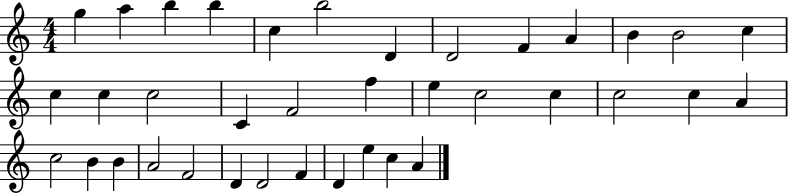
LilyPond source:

{
  \clef treble
  \numericTimeSignature
  \time 4/4
  \key c \major
  g''4 a''4 b''4 b''4 | c''4 b''2 d'4 | d'2 f'4 a'4 | b'4 b'2 c''4 | \break c''4 c''4 c''2 | c'4 f'2 f''4 | e''4 c''2 c''4 | c''2 c''4 a'4 | \break c''2 b'4 b'4 | a'2 f'2 | d'4 d'2 f'4 | d'4 e''4 c''4 a'4 | \break \bar "|."
}